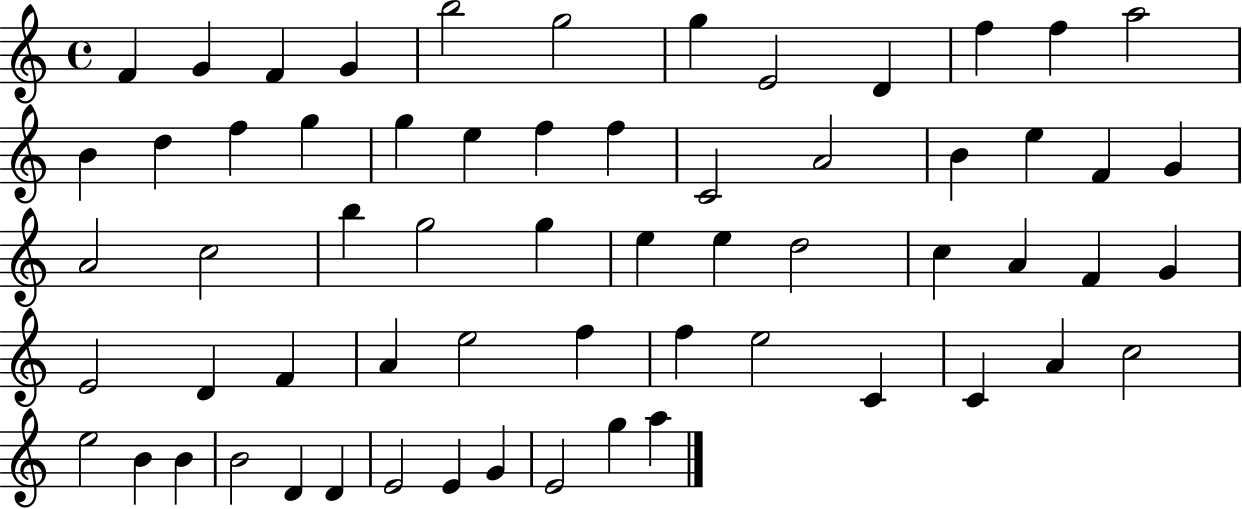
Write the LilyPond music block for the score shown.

{
  \clef treble
  \time 4/4
  \defaultTimeSignature
  \key c \major
  f'4 g'4 f'4 g'4 | b''2 g''2 | g''4 e'2 d'4 | f''4 f''4 a''2 | \break b'4 d''4 f''4 g''4 | g''4 e''4 f''4 f''4 | c'2 a'2 | b'4 e''4 f'4 g'4 | \break a'2 c''2 | b''4 g''2 g''4 | e''4 e''4 d''2 | c''4 a'4 f'4 g'4 | \break e'2 d'4 f'4 | a'4 e''2 f''4 | f''4 e''2 c'4 | c'4 a'4 c''2 | \break e''2 b'4 b'4 | b'2 d'4 d'4 | e'2 e'4 g'4 | e'2 g''4 a''4 | \break \bar "|."
}